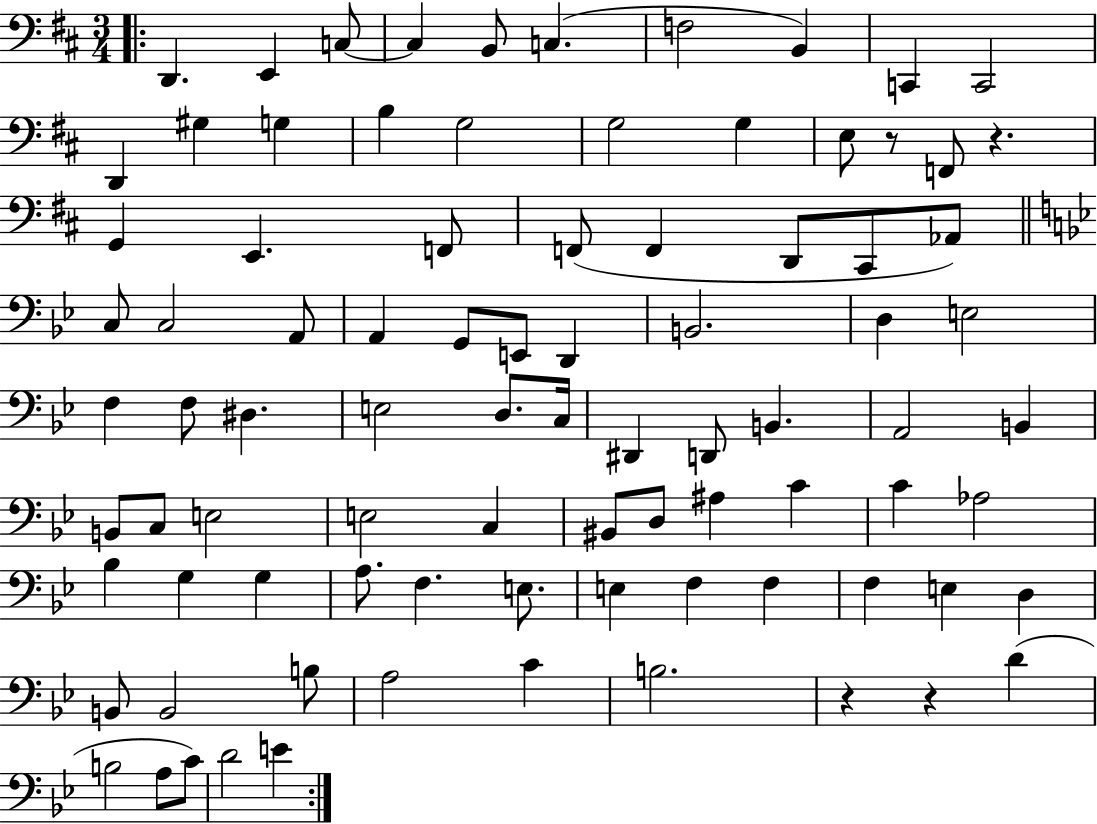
{
  \clef bass
  \numericTimeSignature
  \time 3/4
  \key d \major
  \repeat volta 2 { \bar ".|:" d,4. e,4 c8~ | c4 b,8 c4.( | f2 b,4) | c,4 c,2 | \break d,4 gis4 g4 | b4 g2 | g2 g4 | e8 r8 f,8 r4. | \break g,4 e,4. f,8 | f,8( f,4 d,8 cis,8 aes,8) | \bar "||" \break \key bes \major c8 c2 a,8 | a,4 g,8 e,8 d,4 | b,2. | d4 e2 | \break f4 f8 dis4. | e2 d8. c16 | dis,4 d,8 b,4. | a,2 b,4 | \break b,8 c8 e2 | e2 c4 | bis,8 d8 ais4 c'4 | c'4 aes2 | \break bes4 g4 g4 | a8. f4. e8. | e4 f4 f4 | f4 e4 d4 | \break b,8 b,2 b8 | a2 c'4 | b2. | r4 r4 d'4( | \break b2 a8 c'8) | d'2 e'4 | }
}